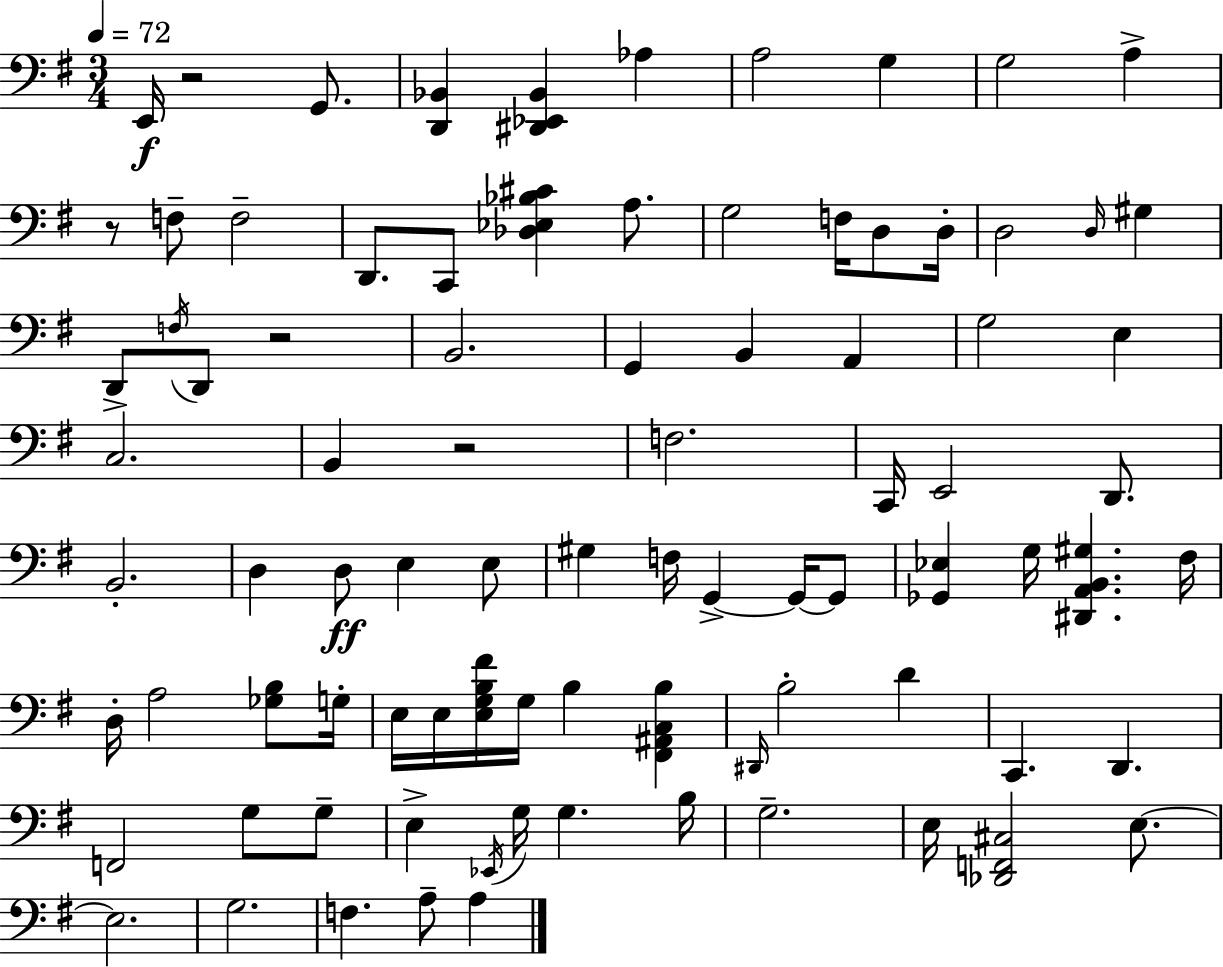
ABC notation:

X:1
T:
M:3/4
L:1/8
Q:1/4=72
K:G clef=bass
!f!E,,/2 z4 G,,3/2 | [D,,_B,,]2 [^D,,_E,,_B,,]2 _A,2 | A,4 G,2 | G,4 !accent!A,2 |
z !tenuto!=F, !tenuto!=F,4 | D,,3/2 C,, [_D,_E,_B,^C]2 A,3/2 | G,4 =F,/2 D, .D,/2 | D,4 {D,/2} ^G,2 |
!accent!D,, {/=F,/2} D,, z4 | B,,6 | G,,2 B,,2 A,,2 | G,4 E,2 |
C,6 | B,,2 z4 | =F,6 | C,,/2 E,,4 D,,3/2 |
.B,,6 | D,2 !ff!D, E,2 E, | ^G,2 =F,/2 !accent!=G,,2- =G,,/2- =G,, | [_G,,_E,]2 =G,/2 [^D,,A,,B,,^G,]3 F,/2 |
.D,/2 A,4 [_G,B,] .=G,/2 | E,/2 E,/2 [E,G,B,F]/2 G,/2 B,2 [F,,^A,,C,B,]2 | {^D,,/2} .B,4 =D2 | C,,3 D,,3 |
=F,,4 G, !tenuto!G, | !accent!E,2 {/_E,,/2} G,/2 G,3 B,/2 | !tenuto!G,6 | E,/2 [_D,,=F,,^C,]4 E,3/2- |
E,6 | G,6 | =F,3 !tenuto!A, A,2 |]